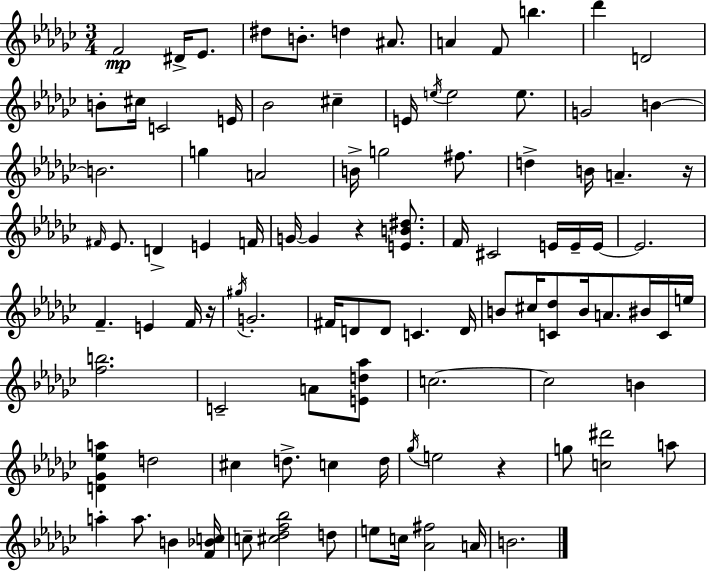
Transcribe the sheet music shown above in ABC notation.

X:1
T:
M:3/4
L:1/8
K:Ebm
!mp!F4 !accent!^D/2 E3/2 | ^d .=B3/2 =d2 ^A3/2 | =A2 F =b3 | d'2 =D4 |
.=B ^c/2 =C4 =E/2 | B4 !tenuto!^c2 | =E/2 {/=e/2} =e4 =e3/2 | =G4 =B2- |
=B6 | =g2 =A4 | !accent!=B/2 =g4 ^f3/2 | !accent!=d2 =B/2 !tenuto!=A3 z/2 |
{^F/2} E3/2 !accent!=D2 =E2 =F/2 | =G/2- =G2 z2 [=E=B^d]3/2 | F/2 ^C4 =E/2 !tenuto!=E/2 =E/2- | =E6 |
!tenuto!F3 =E2 F/2 z/2 | {/^g/2} .=G6 | ^F/2 =D =D =C3 =D/2 | =B ^c/2 [=Cd] =B/2 =A3/2 ^B/2 =C/2 =e/2 |
[f=b]6 | !tenuto!=C4 =A [=E=d_a] | =c6- | =c4 =B2 |
[=DGe=a]2 =d4 | ^c2 !accent!=d3/2 =c2 =d/2 | {/g/2} =e4 z2 | =g [=c^d']4 =a |
.=a2 =a3/2 =B2 [F_B=c]/2 | !tenuto!=c [^cdfb]4 =d | =e =c/2 [A^f]4 =A/2 | =B6 |]